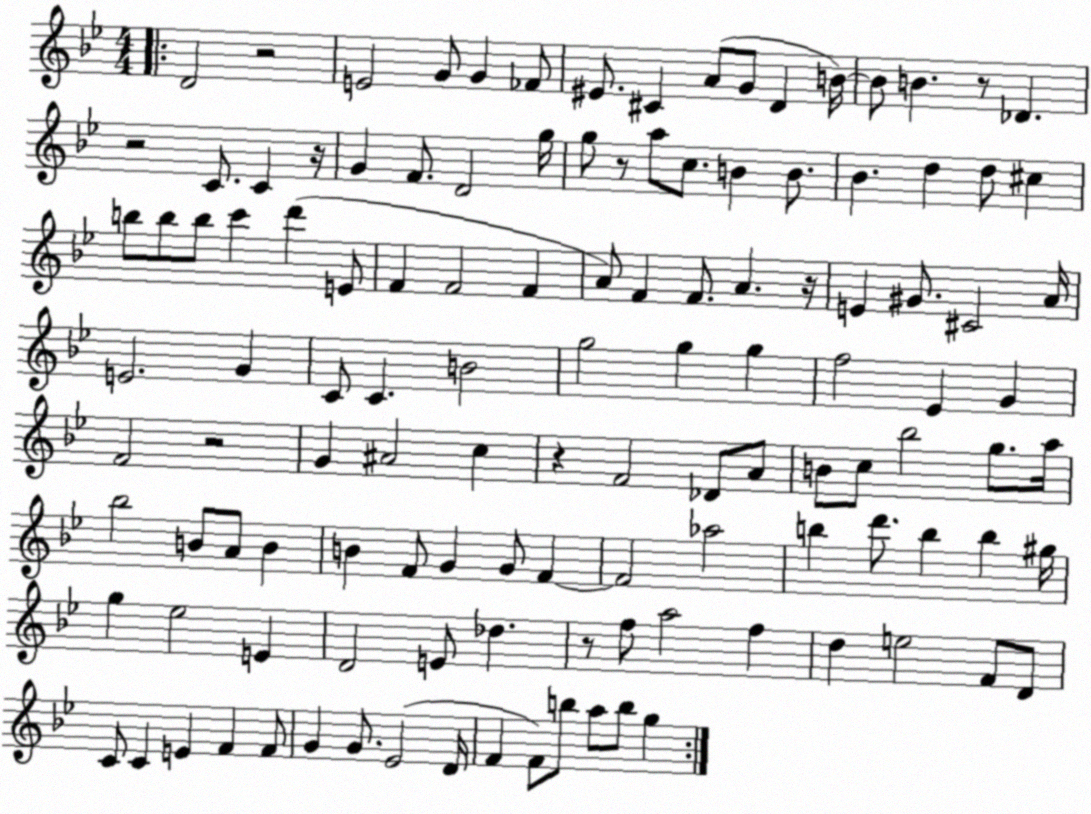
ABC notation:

X:1
T:
M:4/4
L:1/8
K:Bb
|: D4 z4 | =E4 G G2 _F | ^E3/2 ^C2 (A G D2 =B/2-) | =B =B3 z _D3 |
z4 C3/2 C2 z/2 | G2 F3/2 D4 g/2 | g z a c3/2 =B2 =B3/2 | B3 d2 d ^c2 |
=b =b =b c'2 (d'2 =E | F2 F4 F2 | A) F2 F3/2 A3 z/2 | =E2 ^G3/2 ^C4 A/2 |
=E6 G2 | C C3 =B4 | g4 g2 g2 | f4 E2 G2 |
F4 z4 | G2 ^A4 c2 | z2 F4 _D A | =B c _b4 g3/2 a/2 |
b4 =B A =B2 | =B2 F G2 G F2- | F4 _a4 | =b2 d'3/2 =b2 =b2 ^g/2 |
g2 e4 =E2 | D4 =E _d3 | z f a4 f2 | d2 =e4 F D |
C C2 =E2 F2 F | G2 G3/2 (E4 D/2 | F2 F) =b a =b g2 :|